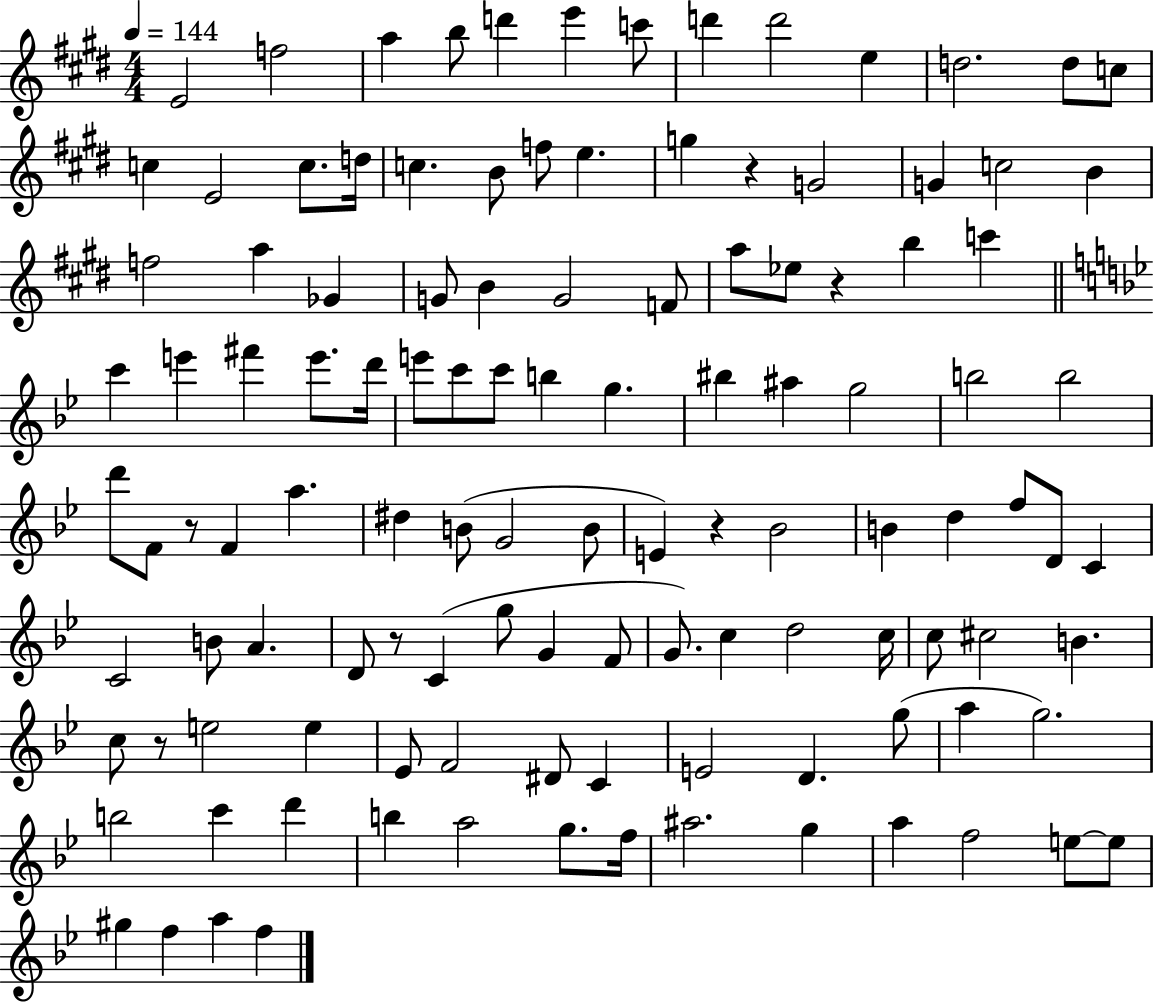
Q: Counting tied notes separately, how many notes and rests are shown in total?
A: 117